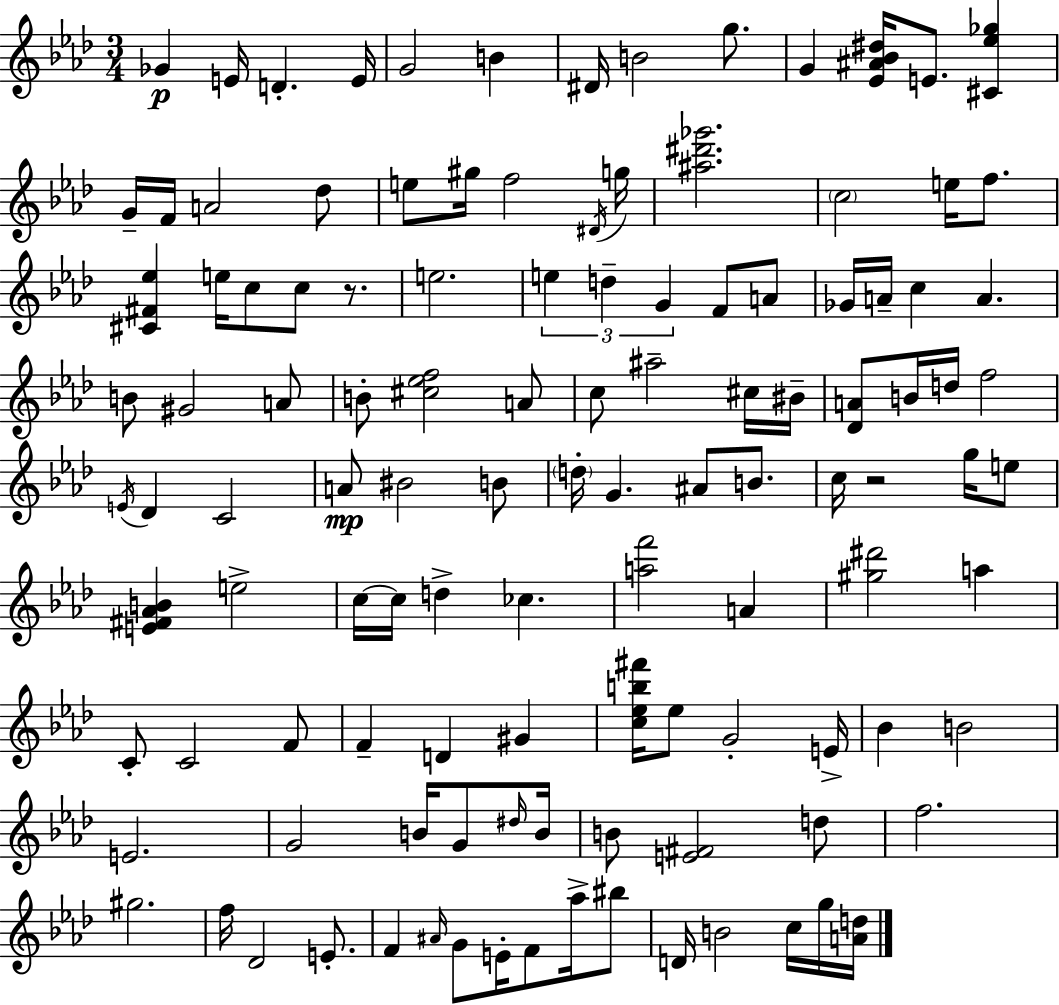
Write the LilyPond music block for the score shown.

{
  \clef treble
  \numericTimeSignature
  \time 3/4
  \key f \minor
  ges'4\p e'16 d'4.-. e'16 | g'2 b'4 | dis'16 b'2 g''8. | g'4 <ees' ais' bes' dis''>16 e'8. <cis' ees'' ges''>4 | \break g'16-- f'16 a'2 des''8 | e''8 gis''16 f''2 \acciaccatura { dis'16 } g''16 | <ais'' dis''' ges'''>2. | \parenthesize c''2 e''16 f''8. | \break <cis' fis' ees''>4 e''16 c''8 c''8 r8. | e''2. | \tuplet 3/2 { e''4 d''4-- g'4 } f'8 a'8 | ges'16 a'16-- c''4 a'4. | \break b'8 gis'2 a'8 | b'8-. <cis'' ees'' f''>2 a'8 | c''8 ais''2-- cis''16 bis'16-- | <des' a'>8 b'16 d''16 f''2 | \break \acciaccatura { e'16 } des'4 c'2 | a'8\mp bis'2 b'8 | \parenthesize d''16-. g'4. ais'8 b'8. | c''16 r2 g''16 e''8 | \break <e' fis' aes' b'>4 e''2-> | c''16~ c''16 d''4-> ces''4. | <a'' f'''>2 a'4 | <gis'' dis'''>2 a''4 | \break c'8-. c'2 f'8 | f'4-- d'4 gis'4 | <c'' ees'' b'' fis'''>16 ees''8 g'2-. e'16-> | bes'4 b'2 | \break e'2. | g'2 b'16 g'8 \grace { dis''16 } b'16 | b'8 <e' fis'>2 d''8 | f''2. | \break gis''2. | f''16 des'2 e'8.-. | f'4 \grace { ais'16 } g'8 e'16-. f'8 aes''16-> bis''8 | d'16 b'2 c''16 g''16 <a' d''>16 | \break \bar "|."
}